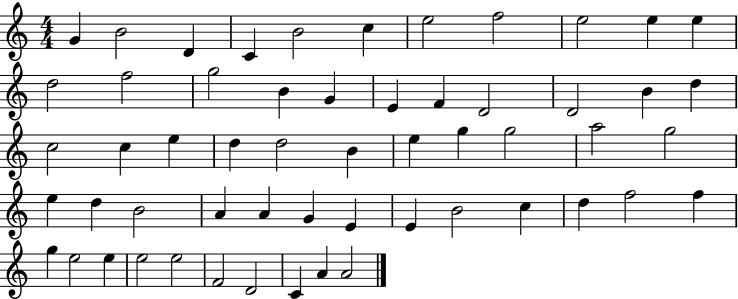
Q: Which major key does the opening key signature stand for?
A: C major